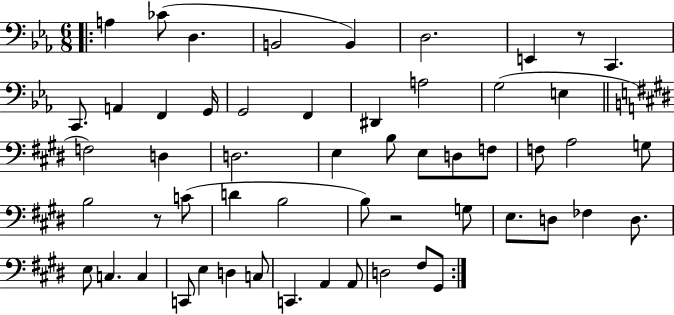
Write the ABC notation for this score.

X:1
T:
M:6/8
L:1/8
K:Eb clef=bass
|: =A,2 (_C D,3 | =B,,4 =B,,2) | D,6 | =E,,2 z C,,3 |
C,,3/2 =A,,2 F,,2 G,,/2 | G,,4 F,,2 | ^D,,2 =A,4 | (G,4 =E,2 ||
K:E clef=bass
=F,4) =D,2 | =D,6 | E,2 B, E, =D, =F, | =F, A,4 =G, |
B,4 z (=C | =D2 B,4 | B,) z4 =G, | E,3/2 =D, _F,2 =D,3/2 |
E, =C,3 =C,2 | =C,, E,2 =D,2 =C, | =C,,3 A,,2 A,, | =D,4 F, G,, :|